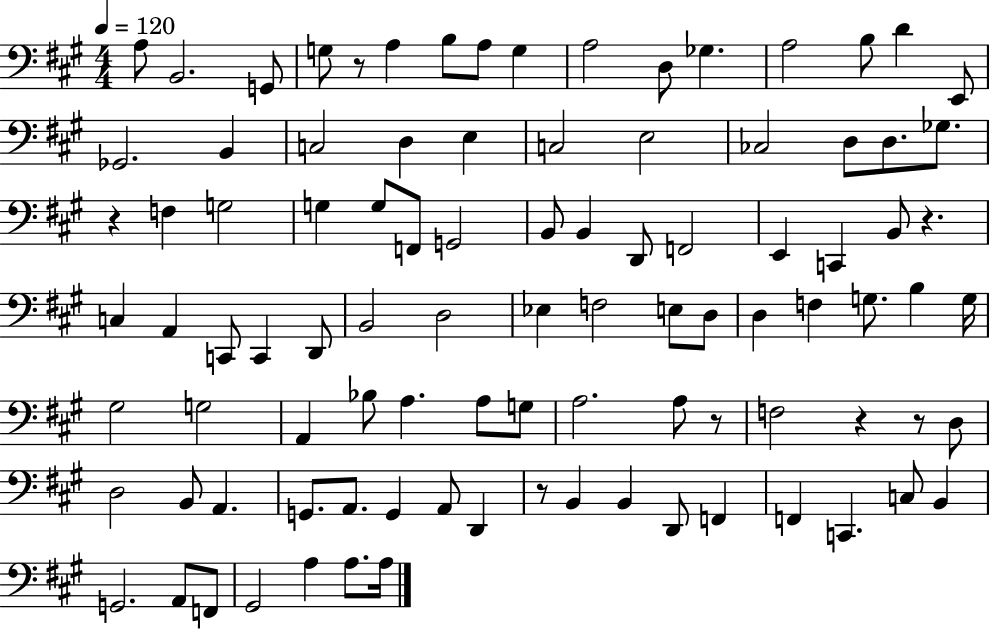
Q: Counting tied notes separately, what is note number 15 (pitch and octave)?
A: E2